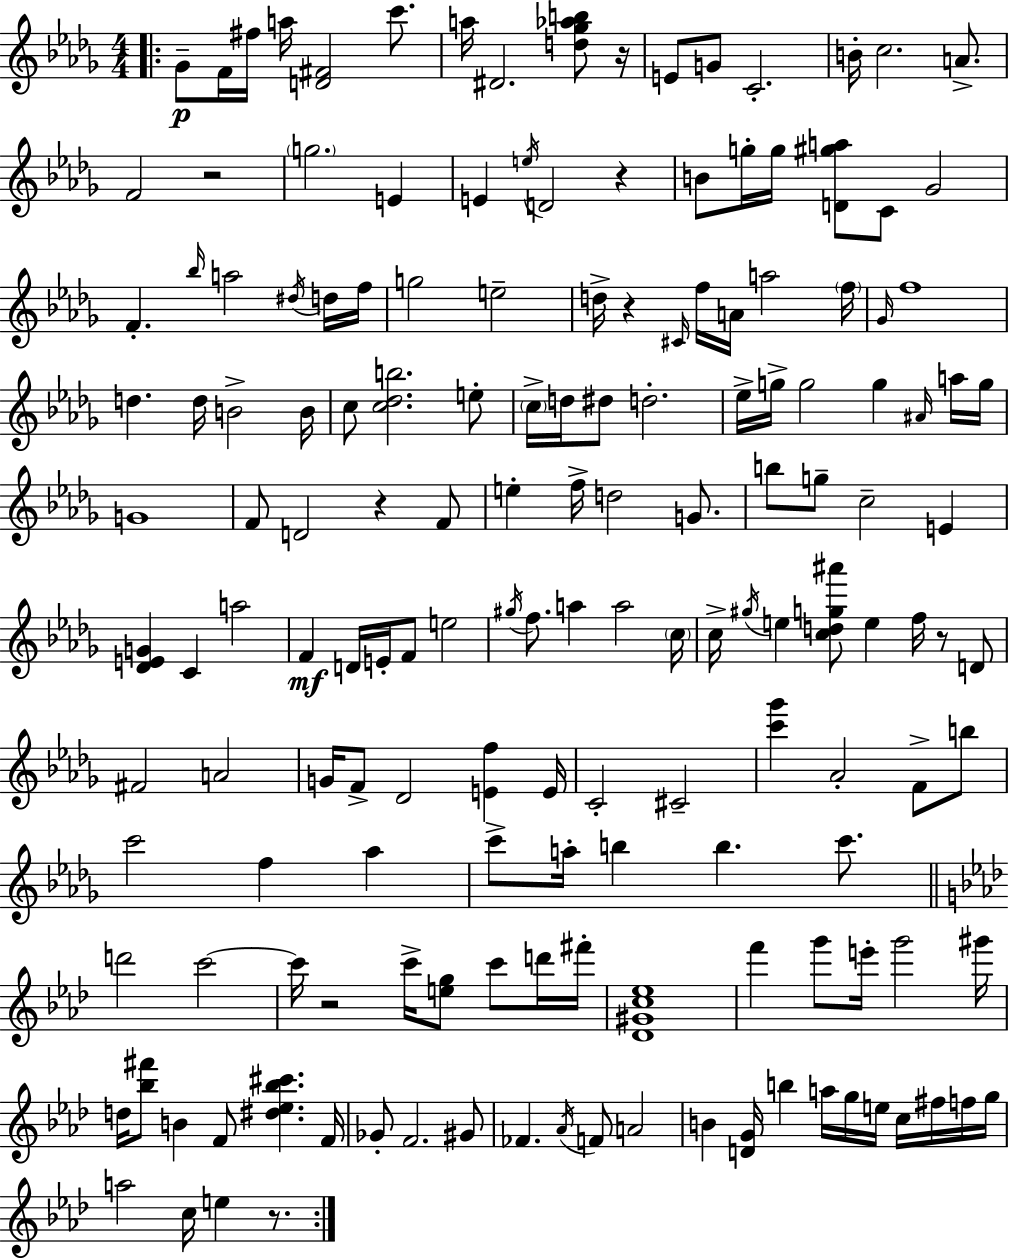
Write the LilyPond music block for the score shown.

{
  \clef treble
  \numericTimeSignature
  \time 4/4
  \key bes \minor
  \repeat volta 2 { \bar ".|:" ges'8--\p f'16 fis''16 a''16 <d' fis'>2 c'''8. | a''16 dis'2. <d'' ges'' aes'' b''>8 r16 | e'8 g'8 c'2.-. | b'16-. c''2. a'8.-> | \break f'2 r2 | \parenthesize g''2. e'4 | e'4 \acciaccatura { e''16 } d'2 r4 | b'8 g''16-. g''16 <d' gis'' a''>8 c'8 ges'2 | \break f'4.-. \grace { bes''16 } a''2 \acciaccatura { dis''16 } d''16 f''16 | g''2 e''2-- | d''16-> r4 \grace { cis'16 } f''16 a'16 a''2 \parenthesize f''16 | \grace { ges'16 } f''1 | \break d''4. d''16 b'2-> b'16 | c''8 <c'' des'' b''>2. e''8-. | \parenthesize c''16-> d''16 dis''8 d''2.-. | ees''16-> g''16-> g''2 g''4 \grace { ais'16 } a''16 g''16 | \break g'1 | f'8 d'2 r4 f'8 | e''4-. f''16-> d''2 g'8. | b''8 g''8-- c''2-- e'4 | \break <des' e' g'>4 c'4 a''2 | f'4\mf d'16 e'16-. f'8 e''2 | \acciaccatura { gis''16 } f''8. a''4 a''2 \parenthesize c''16 | c''16-> \acciaccatura { gis''16 } e''4 <c'' d'' g'' ais'''>8 e''4 f''16 r8 d'8 | \break fis'2 a'2 | g'16 f'8-> des'2 <e' f''>4 e'16 | c'2-. cis'2-- | <c''' ges'''>4 aes'2-. f'8-> b''8 | \break c'''2 f''4 aes''4 | c'''8-> a''16-. b''4 b''4. c'''8. | \bar "||" \break \key aes \major d'''2 c'''2~ | c'''16 r2 c'''16-> <e'' g''>8 c'''8 d'''16 fis'''16-. | <des' gis' c'' ees''>1 | f'''4 g'''8 e'''16-. g'''2 gis'''16 | \break d''16 <bes'' fis'''>8 b'4 f'8 <dis'' ees'' bes'' cis'''>4. f'16 | ges'8-. f'2. gis'8 | fes'4. \acciaccatura { aes'16 } f'8 a'2 | b'4 <d' g'>16 b''4 a''16 g''16 e''16 c''16 fis''16 f''16 g''16 | \break a''2 c''16 e''4 r8. | }
}